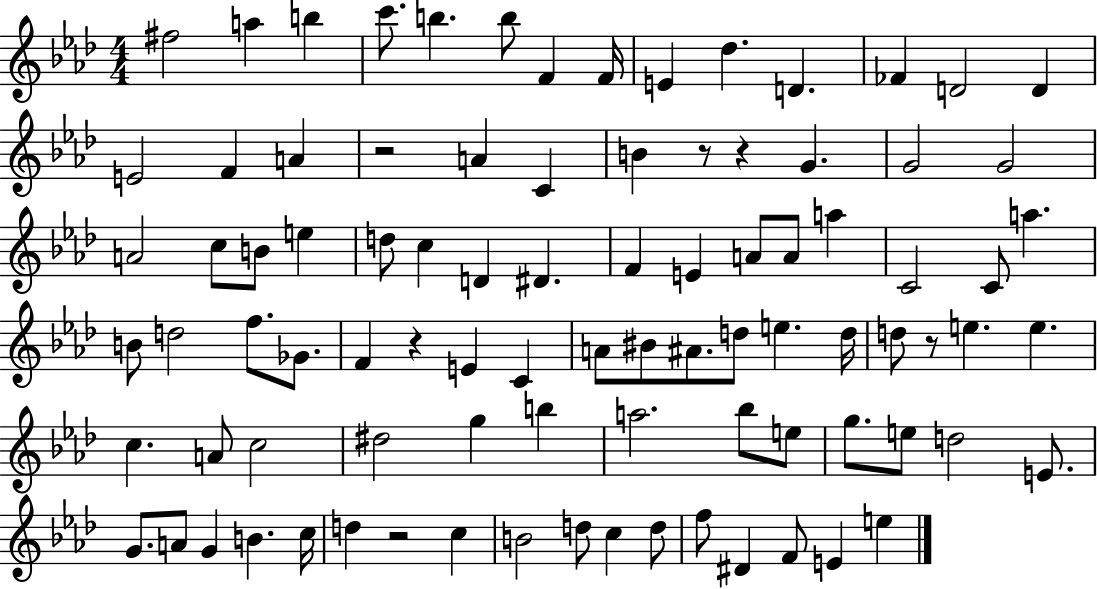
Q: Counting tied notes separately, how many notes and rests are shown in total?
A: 90